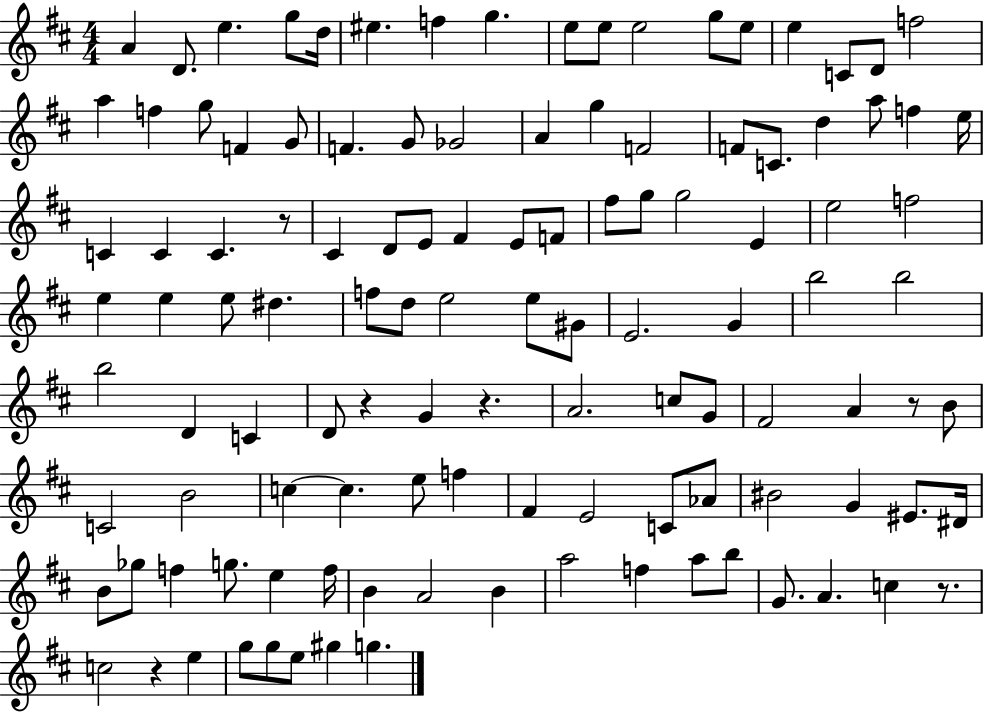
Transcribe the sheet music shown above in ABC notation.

X:1
T:
M:4/4
L:1/8
K:D
A2 D3/2 e3 g d/2 | ^e3 =f2 g3 | e e e4 g e | e2 =C D =f4 |
a2 =f2 g =F2 G | =F3 G _G4 | A2 g2 =F4 | =F =C3/2 d2 a =f2 e/2 |
=C2 =C2 =C3 z | C2 D E F2 E =F | f g g4 E2 | e4 =f4 |
e2 e2 e ^d3 | =f d e4 e ^G | E6 G2 | b4 b4 |
b4 D2 =C2 | D z2 G2 z3 | A6 =c G | F4 A2 z B |
=C4 B4 | =c2- =c3 e =f2 | F2 E4 =C _A | ^B4 G2 ^E3/2 ^D/2 |
B _g =f2 =g3/2 e2 =f/2 | B2 A4 B2 | a4 =f2 a b | G3/2 A3 =c2 z3/2 |
=c4 z2 e2 | g g e ^g2 =g3 |]